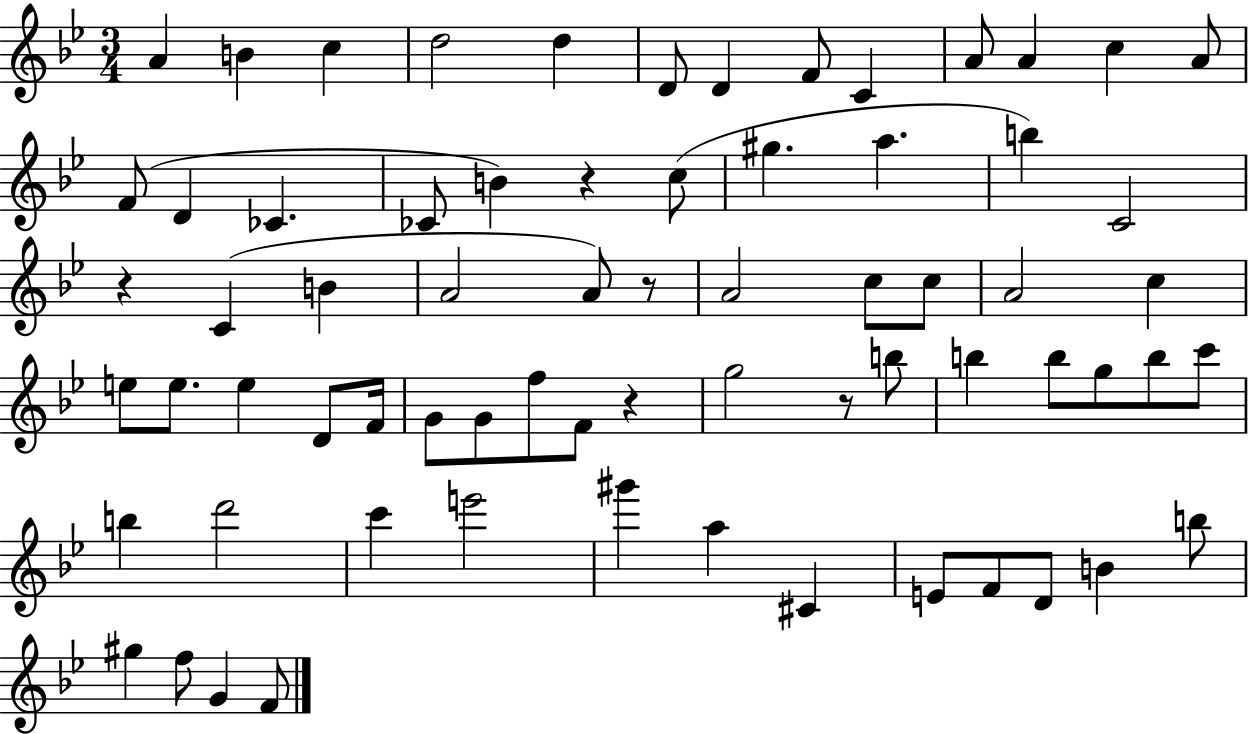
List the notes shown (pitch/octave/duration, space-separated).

A4/q B4/q C5/q D5/h D5/q D4/e D4/q F4/e C4/q A4/e A4/q C5/q A4/e F4/e D4/q Cb4/q. Cb4/e B4/q R/q C5/e G#5/q. A5/q. B5/q C4/h R/q C4/q B4/q A4/h A4/e R/e A4/h C5/e C5/e A4/h C5/q E5/e E5/e. E5/q D4/e F4/s G4/e G4/e F5/e F4/e R/q G5/h R/e B5/e B5/q B5/e G5/e B5/e C6/e B5/q D6/h C6/q E6/h G#6/q A5/q C#4/q E4/e F4/e D4/e B4/q B5/e G#5/q F5/e G4/q F4/e